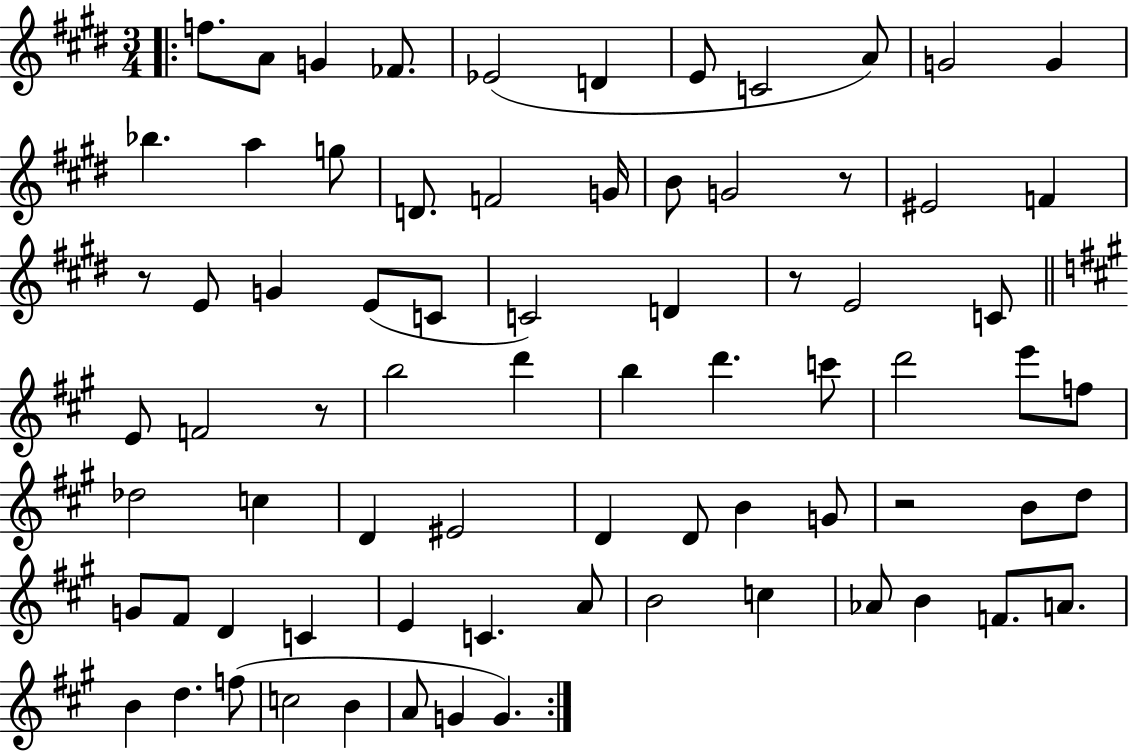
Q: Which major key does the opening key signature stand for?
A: E major